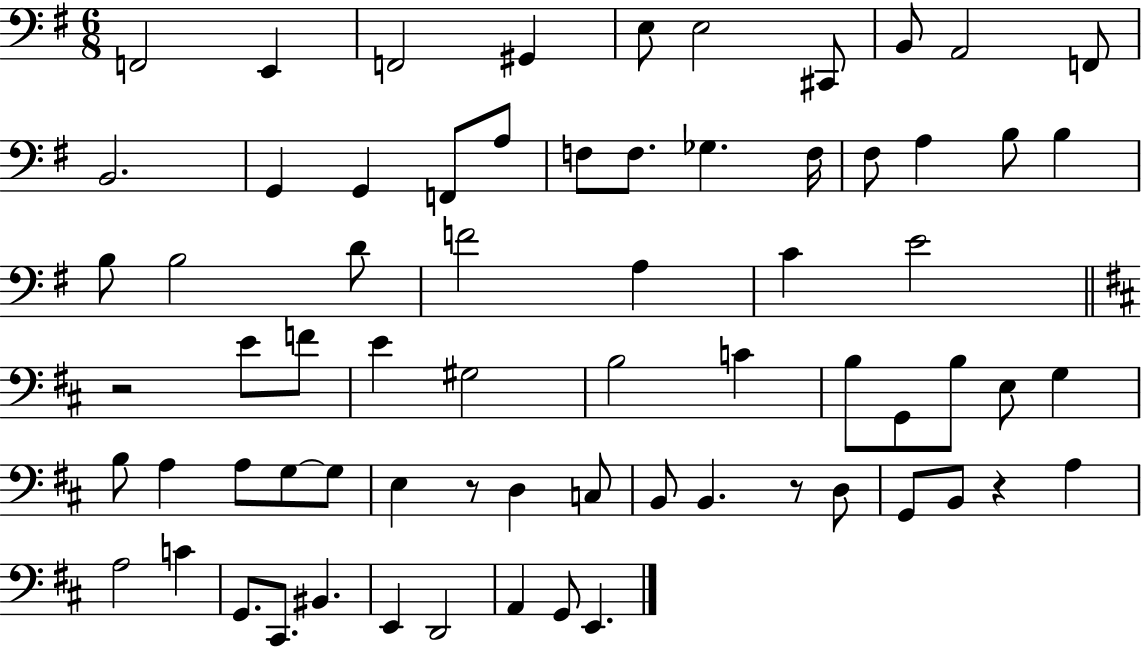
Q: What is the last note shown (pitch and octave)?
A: E2